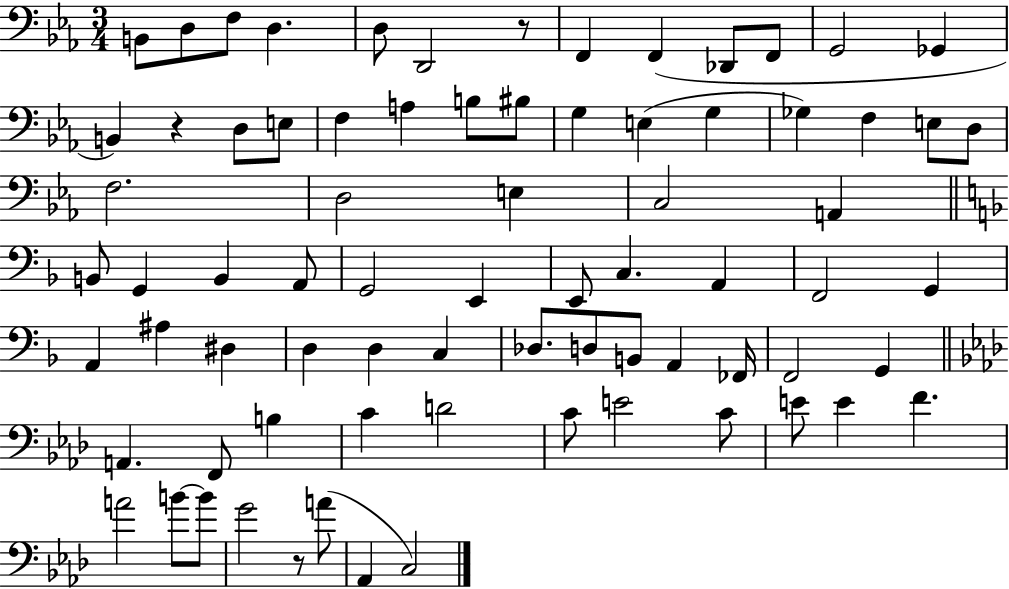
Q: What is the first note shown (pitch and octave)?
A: B2